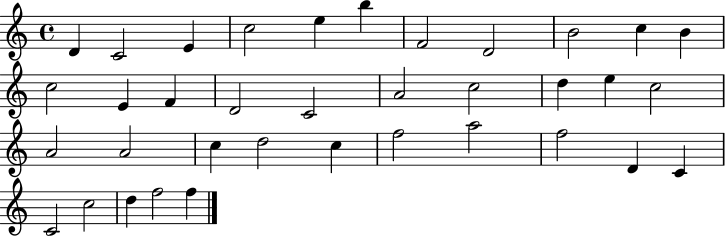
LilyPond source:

{
  \clef treble
  \time 4/4
  \defaultTimeSignature
  \key c \major
  d'4 c'2 e'4 | c''2 e''4 b''4 | f'2 d'2 | b'2 c''4 b'4 | \break c''2 e'4 f'4 | d'2 c'2 | a'2 c''2 | d''4 e''4 c''2 | \break a'2 a'2 | c''4 d''2 c''4 | f''2 a''2 | f''2 d'4 c'4 | \break c'2 c''2 | d''4 f''2 f''4 | \bar "|."
}